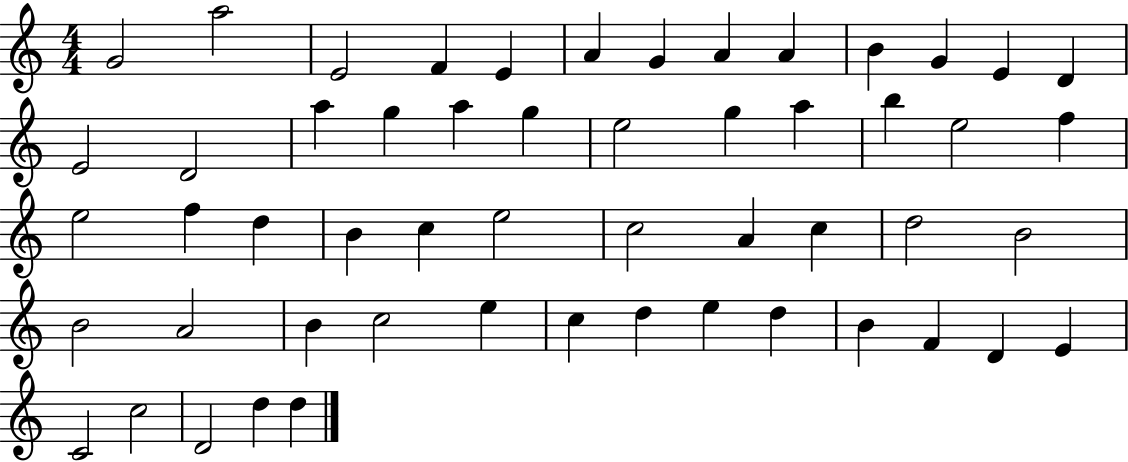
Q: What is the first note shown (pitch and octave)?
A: G4